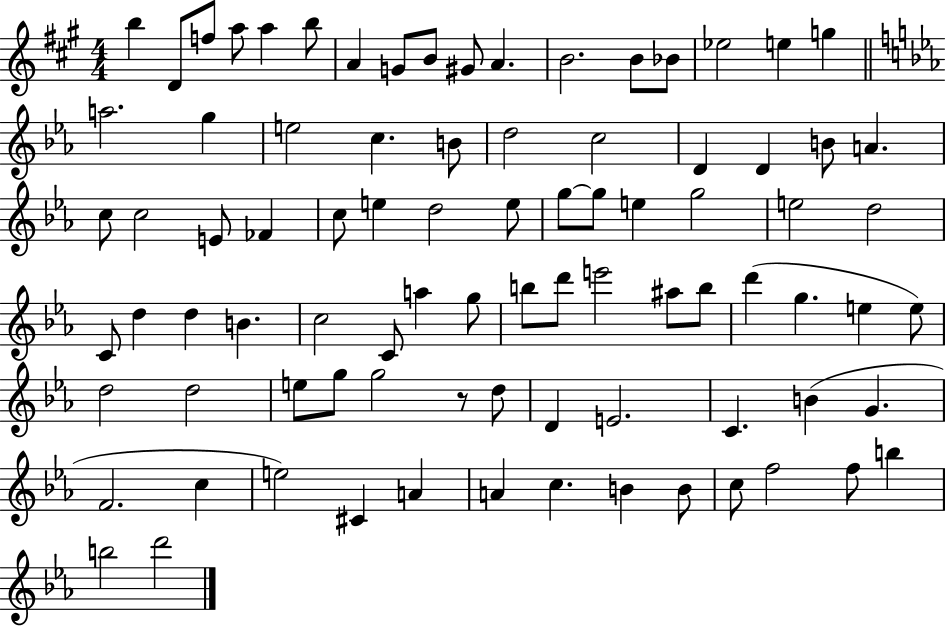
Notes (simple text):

B5/q D4/e F5/e A5/e A5/q B5/e A4/q G4/e B4/e G#4/e A4/q. B4/h. B4/e Bb4/e Eb5/h E5/q G5/q A5/h. G5/q E5/h C5/q. B4/e D5/h C5/h D4/q D4/q B4/e A4/q. C5/e C5/h E4/e Fb4/q C5/e E5/q D5/h E5/e G5/e G5/e E5/q G5/h E5/h D5/h C4/e D5/q D5/q B4/q. C5/h C4/e A5/q G5/e B5/e D6/e E6/h A#5/e B5/e D6/q G5/q. E5/q E5/e D5/h D5/h E5/e G5/e G5/h R/e D5/e D4/q E4/h. C4/q. B4/q G4/q. F4/h. C5/q E5/h C#4/q A4/q A4/q C5/q. B4/q B4/e C5/e F5/h F5/e B5/q B5/h D6/h